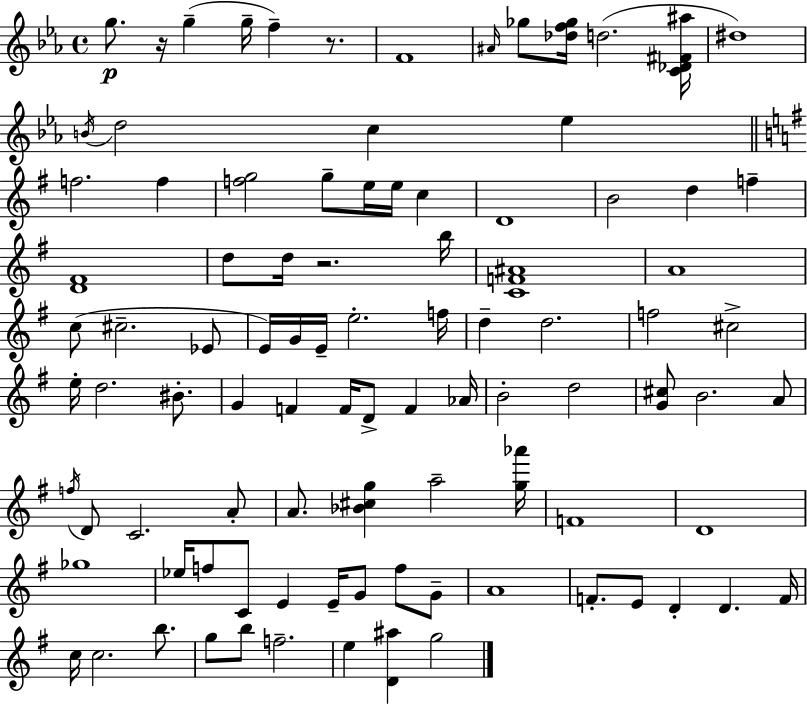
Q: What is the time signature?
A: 4/4